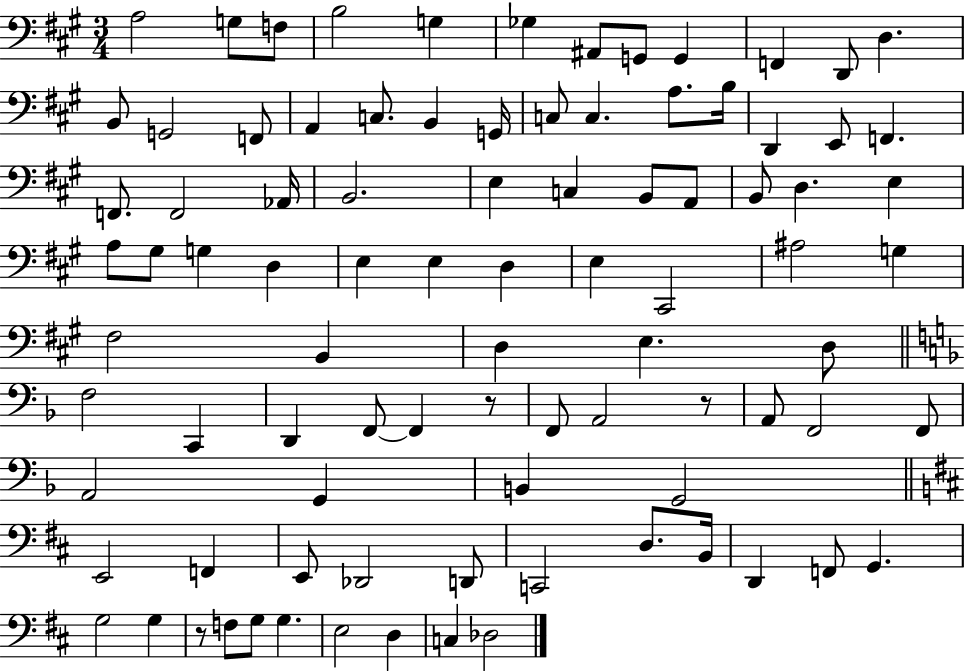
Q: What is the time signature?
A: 3/4